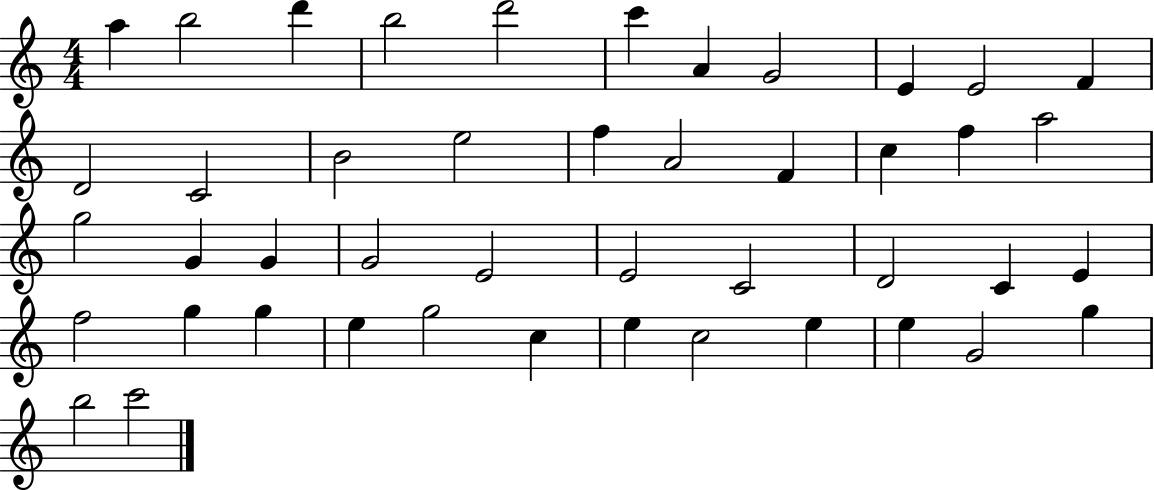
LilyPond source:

{
  \clef treble
  \numericTimeSignature
  \time 4/4
  \key c \major
  a''4 b''2 d'''4 | b''2 d'''2 | c'''4 a'4 g'2 | e'4 e'2 f'4 | \break d'2 c'2 | b'2 e''2 | f''4 a'2 f'4 | c''4 f''4 a''2 | \break g''2 g'4 g'4 | g'2 e'2 | e'2 c'2 | d'2 c'4 e'4 | \break f''2 g''4 g''4 | e''4 g''2 c''4 | e''4 c''2 e''4 | e''4 g'2 g''4 | \break b''2 c'''2 | \bar "|."
}